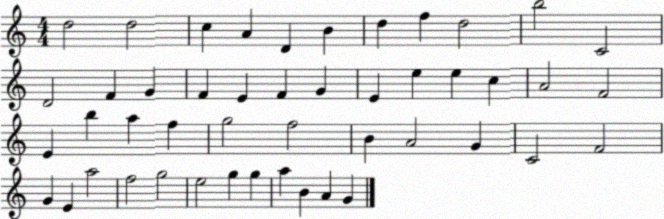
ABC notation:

X:1
T:
M:4/4
L:1/8
K:C
d4 d4 | c2 A2 D2 B2 | d2 f2 d4 | b4 C4 |
D4 F2 G2 | F2 E2 F2 G2 | E2 e2 e2 c2 | A4 F4 |
E2 b2 a2 f2 | g4 f4 | B2 A4 G2 | C4 F4 |
G2 E2 a4 | f4 g4 | e4 g2 g2 | a2 B2 A2 G2 |]